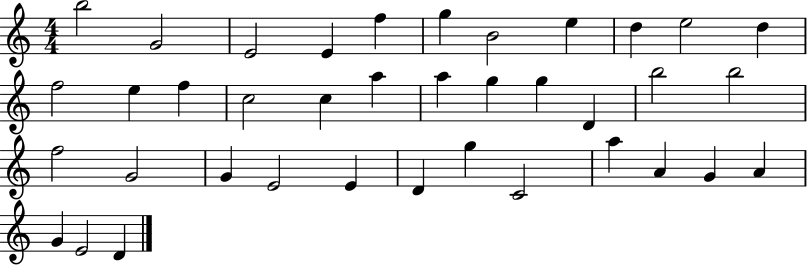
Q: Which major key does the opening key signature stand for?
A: C major